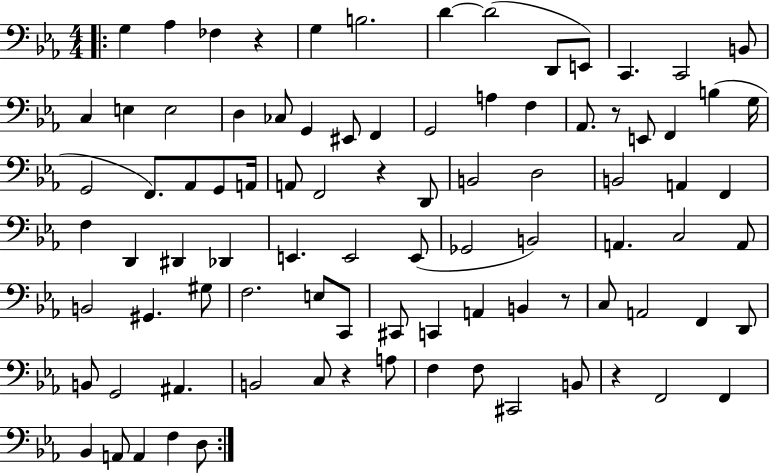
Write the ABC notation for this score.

X:1
T:
M:4/4
L:1/8
K:Eb clef=bass
|: G,2 A,2 _F,2 z2 | G,2 =B,6 | D2- (D4 D,, =E,,) | C,,3 C,,4 =B,, |
C,2 =E,2 =E,4 | D,2 _C, G,,2 ^E,, F,,2 | G,,4 =A,2 F,2 | A,,3/2 z =E,, F,,2 (=B,2 G,/2 |
G,,4 F,,3/2) A,, G,, =A,,/2 | =A,, F,,4 z2 D,, | =B,,4 D,4 | =B,,4 =A,,2 F,,2 |
F,2 D,,2 ^D,,2 _D,,2 | =E,,3 =E,,4 (=E,, | _G,,4 =B,,4) | =A,,3 C,4 =A,, |
=B,,4 ^G,,3 ^G, | F,6 =E, C,, | ^C,, =C,,2 =A,,2 =B,,2 z | C, =A,,4 F,,2 D,, |
=B,, G,,4 ^A,,3 | =B,,4 C, z2 =A, | F,2 F, ^C,,4 =B,, | z2 F,,4 F,,2 |
B,,2 =A,, =A,,2 F,2 D, :|